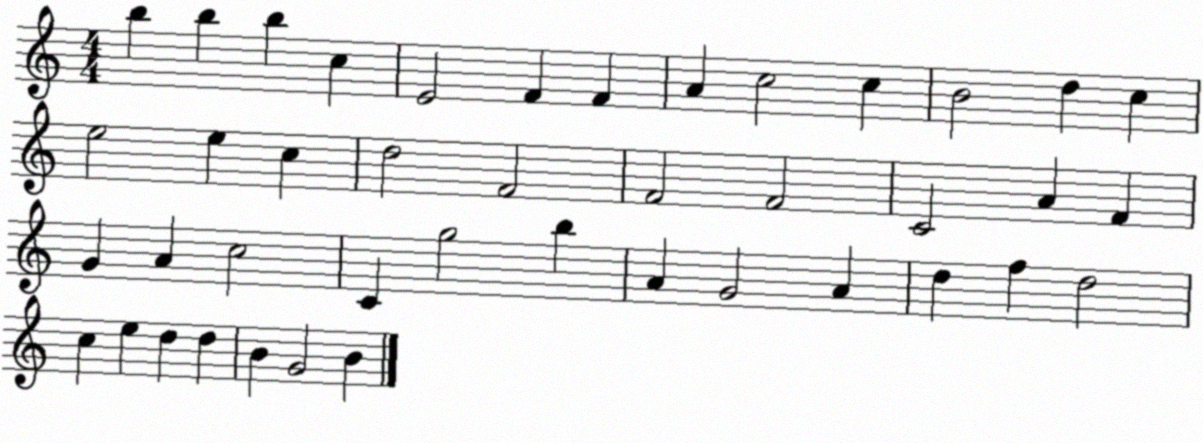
X:1
T:
M:4/4
L:1/8
K:C
b2 b2 b2 c2 | E4 F2 F2 | A2 c4 c2 | B4 d2 c2 |
e4 e2 c2 | d4 F4 | F4 F4 | C4 A2 F2 |
G2 A2 c4 | C2 g4 b2 | A2 G4 A2 | d2 f2 d4 |
c2 e2 d2 d2 | B2 G4 B2 |]